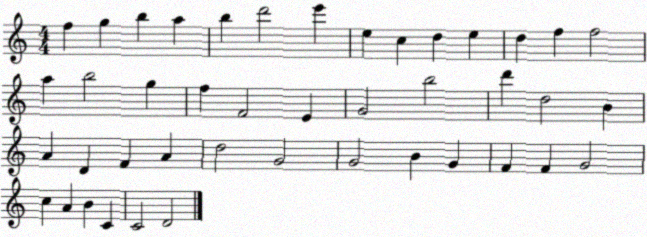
X:1
T:
M:4/4
L:1/8
K:C
f2 g2 b2 a2 | b2 d'4 e'2 | e2 c2 d2 e2 | d2 f2 f4 |
a2 b4 g2 | f2 F4 E2 | G4 b4 | d'2 d4 B2 |
A2 D2 F2 A2 | d4 G4 | G4 B2 G2 | F2 F2 G4 |
c2 A2 B2 C2 | C4 D4 |]